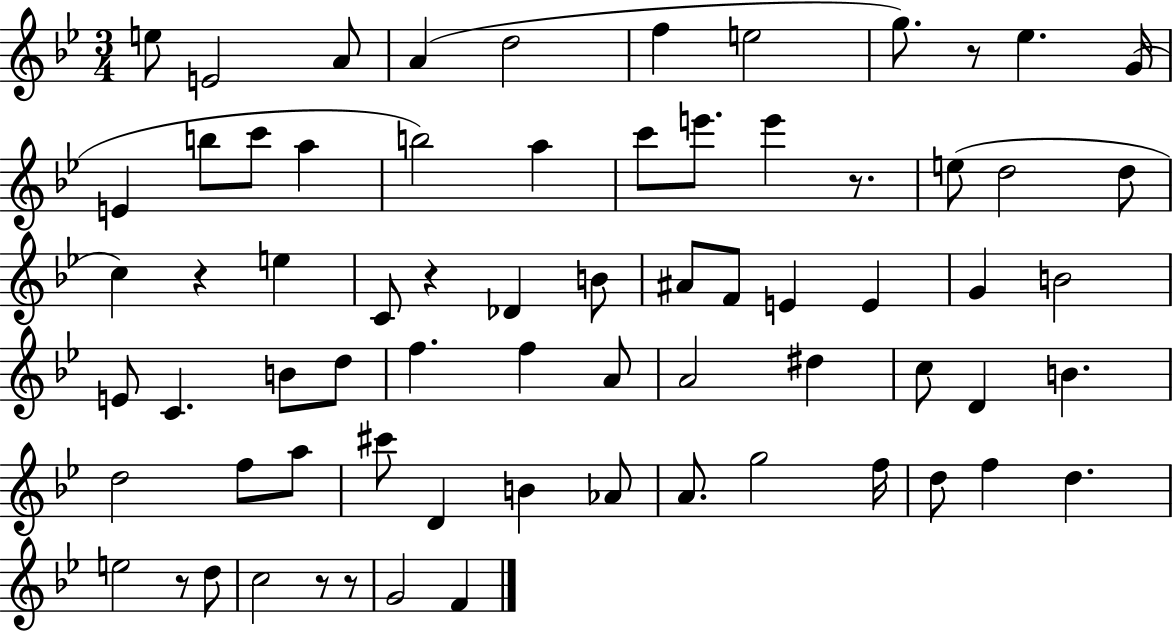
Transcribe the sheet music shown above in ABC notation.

X:1
T:
M:3/4
L:1/8
K:Bb
=e =E4 A | (A2 d4 | f2 =e4 | g3/2) z e3 (G/2 |
=E2 =b c' a2 | =b4) a2 | c' =e'3/2 =e'2 z3/2 | (=e d4 d |
c2) z2 =e2 | C z2 _D2 =B | ^A F =E2 =E2 | G2 =B4 |
=E C3 =B d | f3 f2 A | A4 ^d2 | c D2 =B3 |
d4 f a | ^c' D2 =B2 _A | A3/2 g4 f/2 | d f2 d3 |
=e4 z d | c4 z z | G4 F2 |]